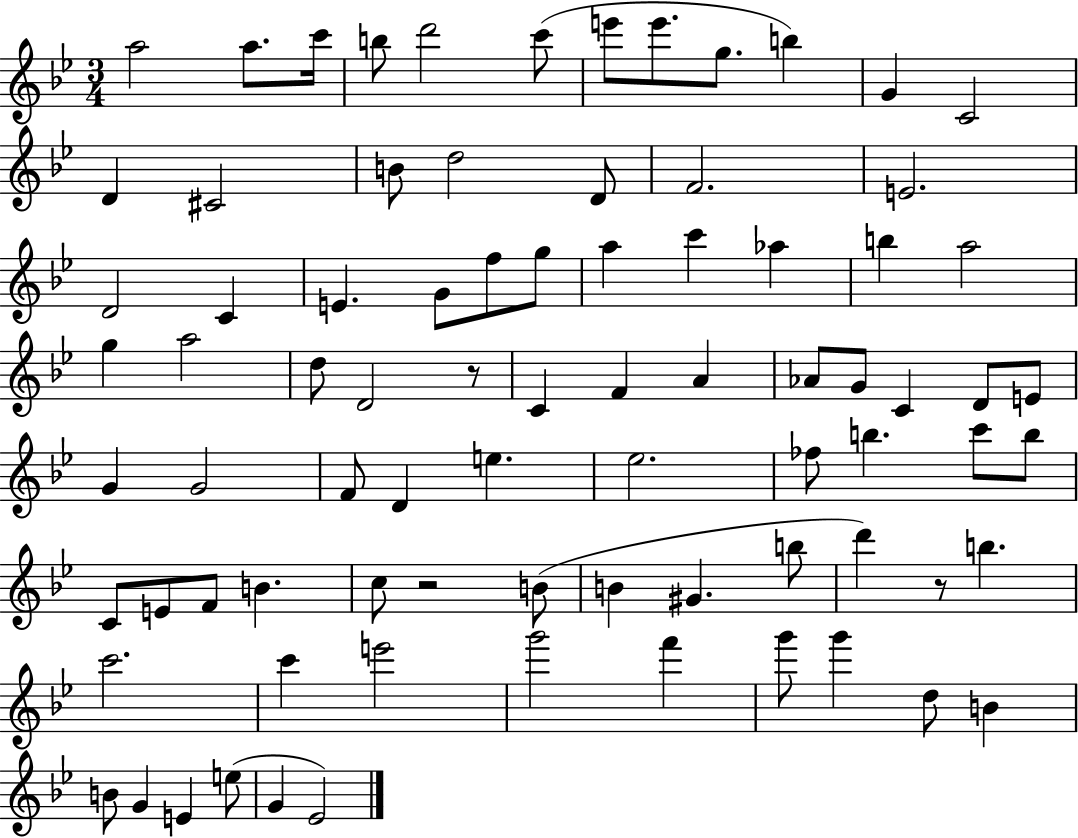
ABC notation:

X:1
T:
M:3/4
L:1/8
K:Bb
a4 a3/2 c'/2 | =b d'4 (c' | =e' =e'3/2 g3/2 =b2) | G2 C4 |
D2 ^C4 | =B d4 D | F6 | =E6 |
D4 C2 | =E3 G f g | a2 c'2 _a2 | =b2 a4 |
g2 a4 | d D4 z | C2 F2 A2 | _A G C2 D =E |
G2 G4 | F D2 =e3 | e6 | _f =b3 c' =b |
C =E F =B3 | c z4 (=B | =B2 ^G3 =b | d'2) z =b3 |
c'6 | c'2 =e'4 | g'4 f'2 | g' g'2 d =B2 |
=B G2 =E2 (=e | G2 E4) |]